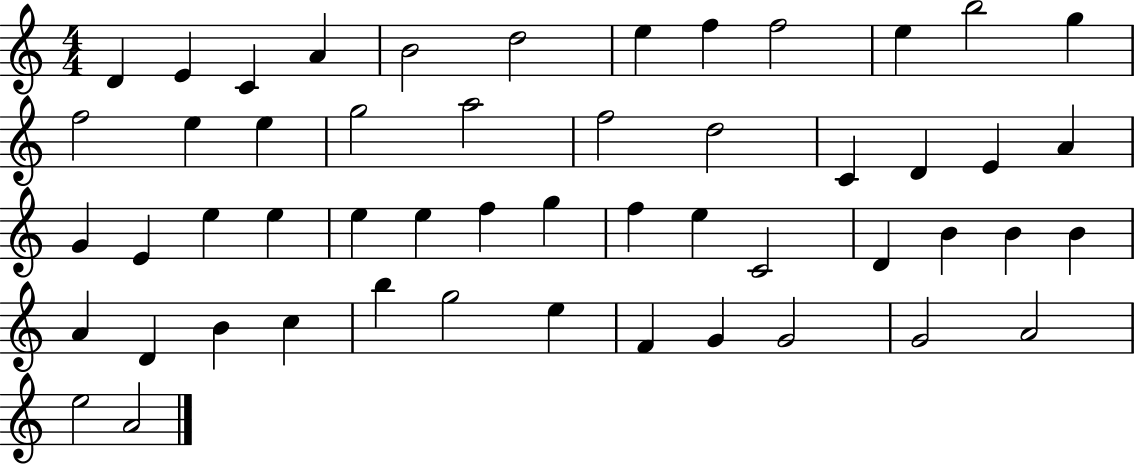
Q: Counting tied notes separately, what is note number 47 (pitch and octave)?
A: G4